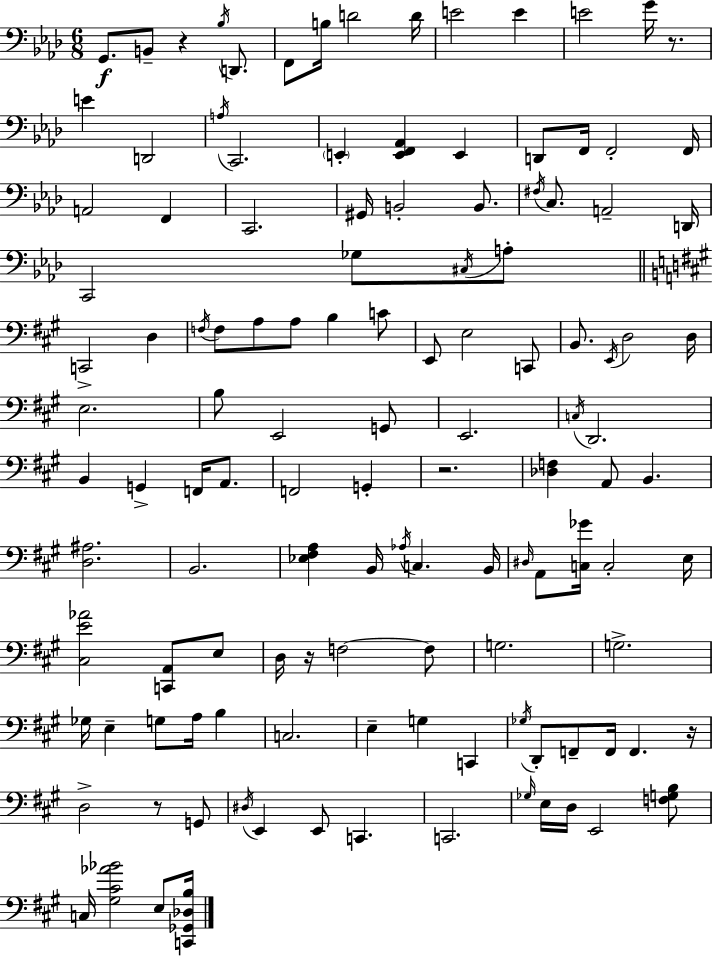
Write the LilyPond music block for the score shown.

{
  \clef bass
  \numericTimeSignature
  \time 6/8
  \key aes \major
  g,8.\f b,8-- r4 \acciaccatura { bes16 } d,8. | f,8 b16 d'2 d'16 | e'2 e'4 | e'2 g'16 r8. | \break e'4 d,2 | \acciaccatura { a16 } c,2. | \parenthesize e,4-. <e, f, aes,>4 e,4 | d,8 f,16 f,2-. f,16 | \break a,2 f,4 | c,2. | gis,16 b,2-. b,8. | \acciaccatura { fis16 } c8. a,2-- d,16 | \break c,2 ges8 \acciaccatura { cis16 } a8-. | \bar "||" \break \key a \major c,2-> d4 | \acciaccatura { f16 } f8 a8 a8 b4 c'8 | e,8 e2 c,8 | b,8. \acciaccatura { e,16 } d2 d16 | \break e2. | b8 e,2 g,8 | e,2. | \acciaccatura { c16 } d,2. | \break b,4 g,4-> f,16 a,8. | f,2 g,4-. | r2. | <des f>4 a,8 b,4. | \break <d ais>2. | b,2. | <ees fis a>4 b,16 \acciaccatura { aes16 } c4. b,16 | \grace { dis16 } a,8 <c ges'>16 c2-. e16 | \break <cis e' aes'>2 <c, a,>8 e8 | d16 r16 f2~ f8 | g2. | g2.-> | \break ges16 e4-- g8 a16 b4 | c2. | e4-- g4 c,4 | \acciaccatura { ges16 } d,8-. f,8-- f,16 f,4. r16 | \break d2-> r8 g,8 | \acciaccatura { dis16 } e,4 e,8 c,4. | c,2. | \grace { ges16 } e16 d16 e,2 <f g b>8 | \break c16 <gis cis' aes' bes'>2 e8 <c, ges, des b>16 | \bar "|."
}